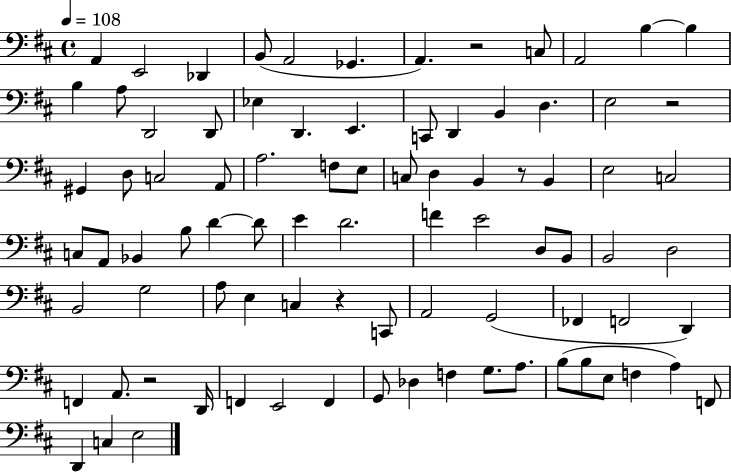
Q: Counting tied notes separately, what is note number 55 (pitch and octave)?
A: C3